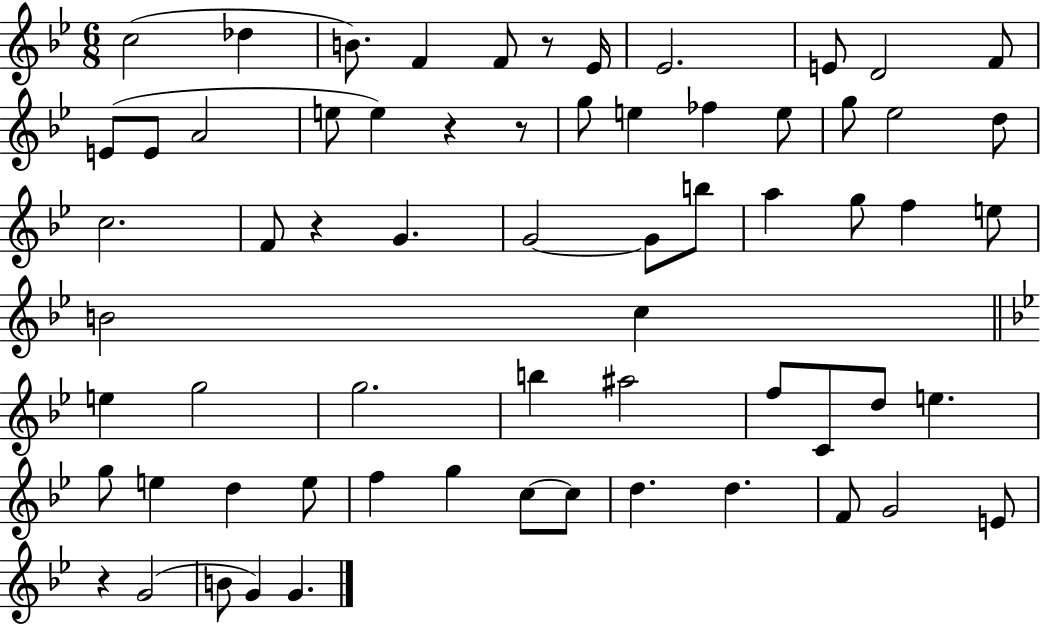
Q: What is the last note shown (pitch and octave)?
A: G4